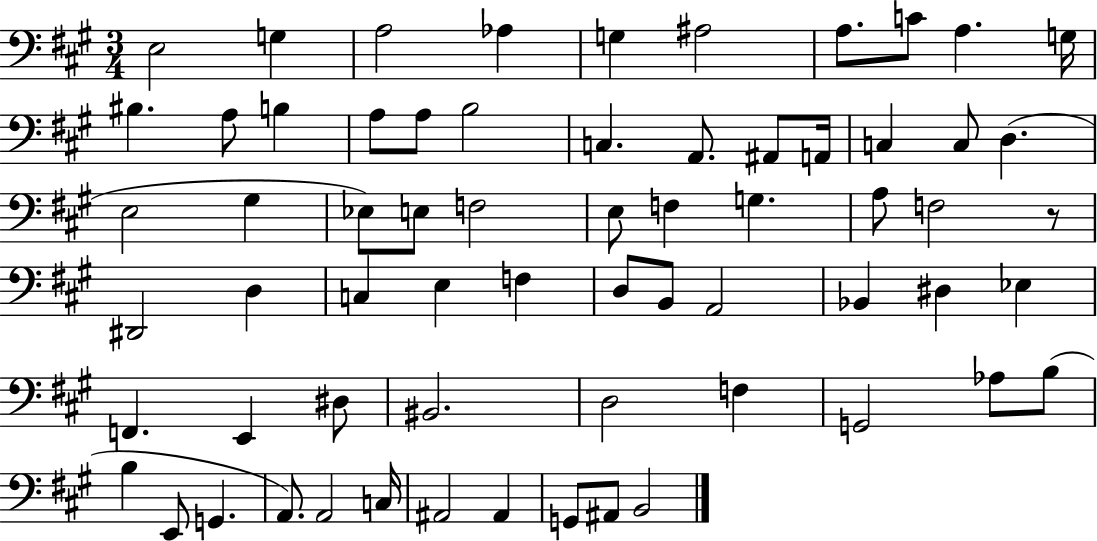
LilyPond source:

{
  \clef bass
  \numericTimeSignature
  \time 3/4
  \key a \major
  e2 g4 | a2 aes4 | g4 ais2 | a8. c'8 a4. g16 | \break bis4. a8 b4 | a8 a8 b2 | c4. a,8. ais,8 a,16 | c4 c8 d4.( | \break e2 gis4 | ees8) e8 f2 | e8 f4 g4. | a8 f2 r8 | \break dis,2 d4 | c4 e4 f4 | d8 b,8 a,2 | bes,4 dis4 ees4 | \break f,4. e,4 dis8 | bis,2. | d2 f4 | g,2 aes8 b8( | \break b4 e,8 g,4. | a,8.) a,2 c16 | ais,2 ais,4 | g,8 ais,8 b,2 | \break \bar "|."
}